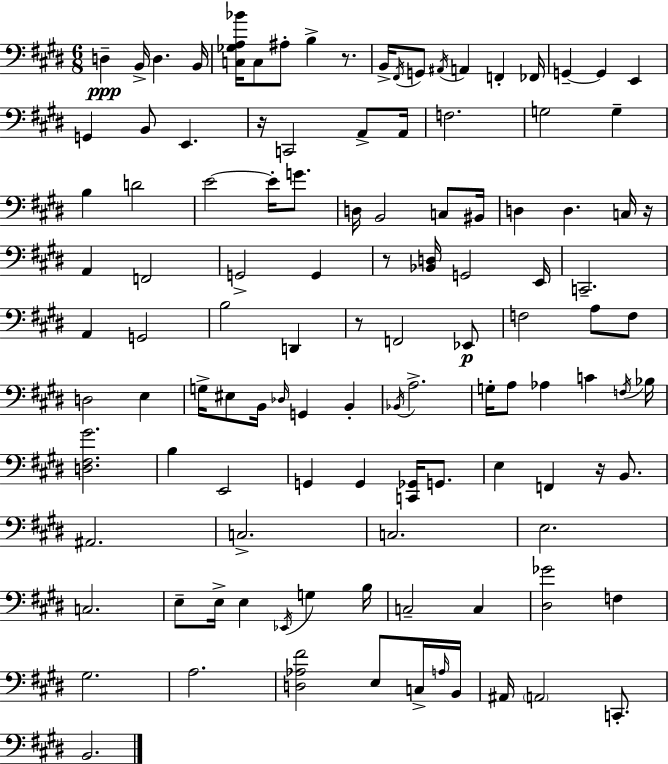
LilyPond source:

{
  \clef bass
  \numericTimeSignature
  \time 6/8
  \key e \major
  d4--\ppp b,16-> d4. b,16 | <c ges a bes'>16 c8 ais8-. b4-> r8. | b,16-> \acciaccatura { fis,16 } g,8 \acciaccatura { ais,16 } a,4 f,4-. fes,16 | g,4--~ g,4 e,4 | \break g,4 b,8 e,4. | r16 c,2 a,8-> a,16 | f2. | g2 g4-- | \break b4 d'2 | e'2~ e'16-. g'8. | d16 b,2 c8 bis,16 | d4 d4. c16 r16 | \break a,4 f,2 | g,2-> g,4 | r8 <bes, d>16 g,2 e,16 | c,2.-- | \break a,4 g,2 | b2 d,4 | r8 f,2 ees,8\p | f2 a8 f8 | \break d2 e4 | g16-> eis8 b,16 \grace { des16 } g,4 b,4-. | \acciaccatura { bes,16 } a2.-> | g16-. a8 aes4 c'4 \acciaccatura { f16 } bes16 | \break <d fis gis'>2. | b4 e,2 | g,4 g,4 <c, ges,>16 g,8. | e4 f,4 r16 b,8. | \break ais,2. | c2.-> | c2. | e2. | \break c2. | e8-- e16-> e4 \acciaccatura { ees,16 } g4 b16 | c2-- c4 | <dis ges'>2 f4 | \break gis2. | a2. | <d aes fis'>2 e8 c16-> \grace { a16 } b,16 | ais,16 \parenthesize a,2 c,8.-. | \break b,2. | \bar "|."
}